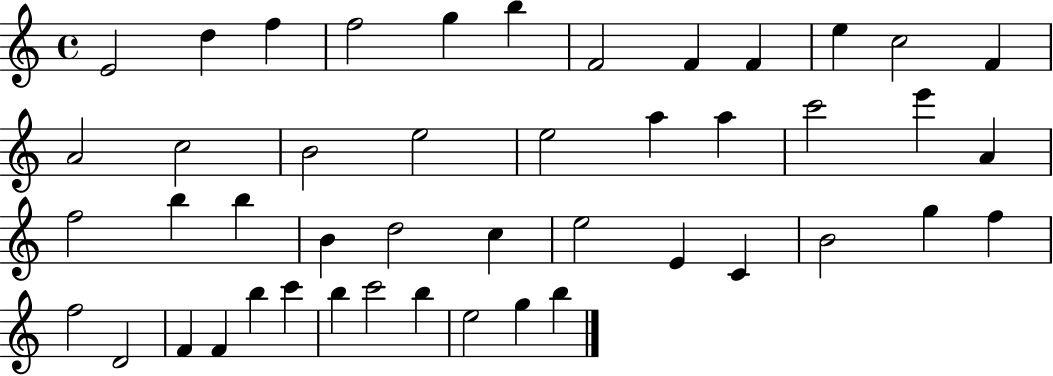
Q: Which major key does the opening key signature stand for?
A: C major